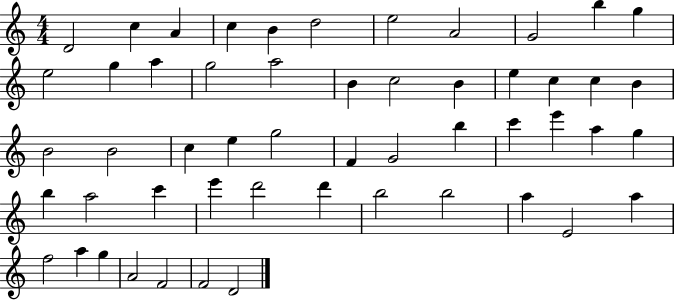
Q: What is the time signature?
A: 4/4